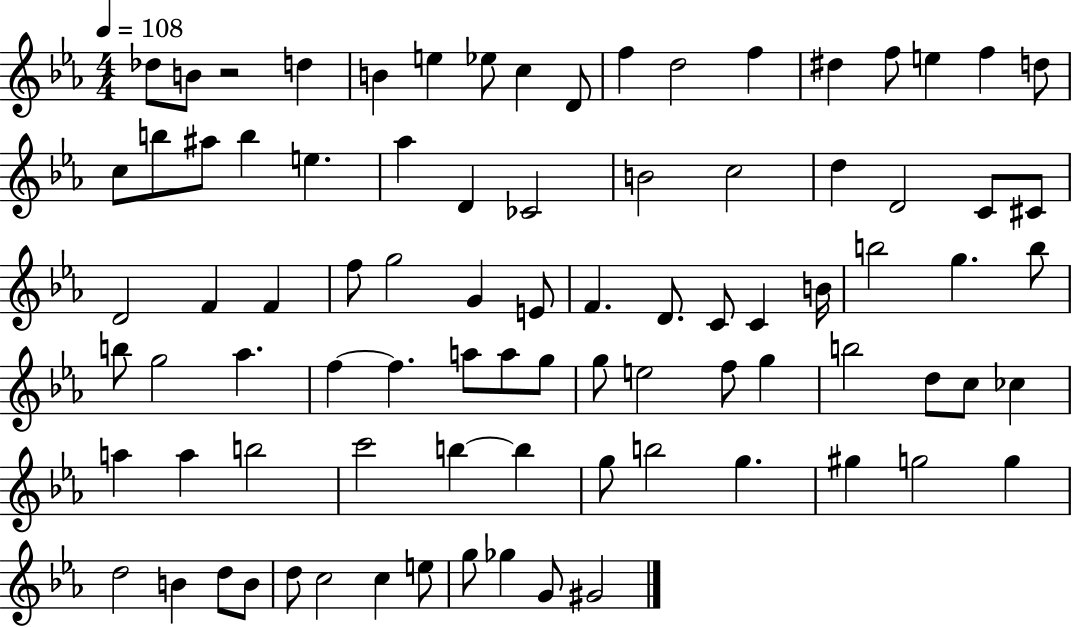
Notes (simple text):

Db5/e B4/e R/h D5/q B4/q E5/q Eb5/e C5/q D4/e F5/q D5/h F5/q D#5/q F5/e E5/q F5/q D5/e C5/e B5/e A#5/e B5/q E5/q. Ab5/q D4/q Cb4/h B4/h C5/h D5/q D4/h C4/e C#4/e D4/h F4/q F4/q F5/e G5/h G4/q E4/e F4/q. D4/e. C4/e C4/q B4/s B5/h G5/q. B5/e B5/e G5/h Ab5/q. F5/q F5/q. A5/e A5/e G5/e G5/e E5/h F5/e G5/q B5/h D5/e C5/e Cb5/q A5/q A5/q B5/h C6/h B5/q B5/q G5/e B5/h G5/q. G#5/q G5/h G5/q D5/h B4/q D5/e B4/e D5/e C5/h C5/q E5/e G5/e Gb5/q G4/e G#4/h